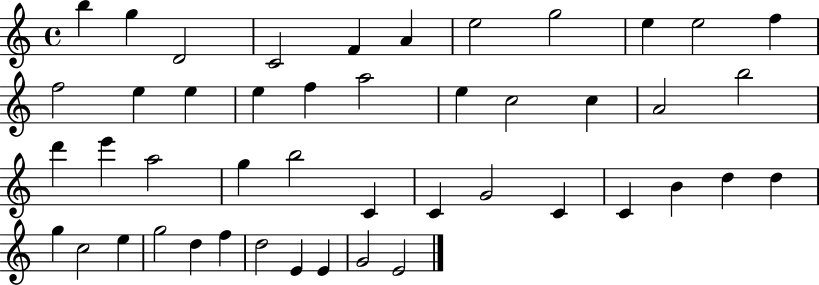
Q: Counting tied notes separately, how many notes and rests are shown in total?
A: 46